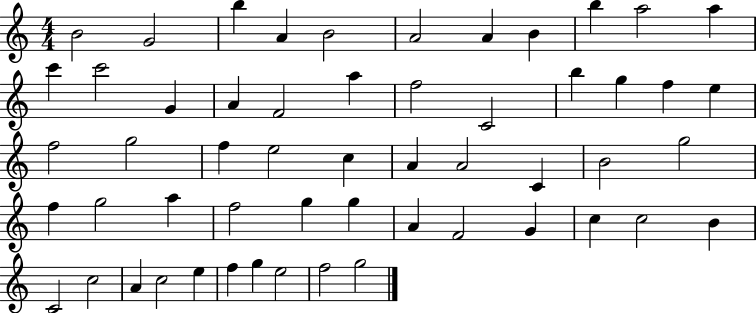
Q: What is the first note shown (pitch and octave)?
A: B4